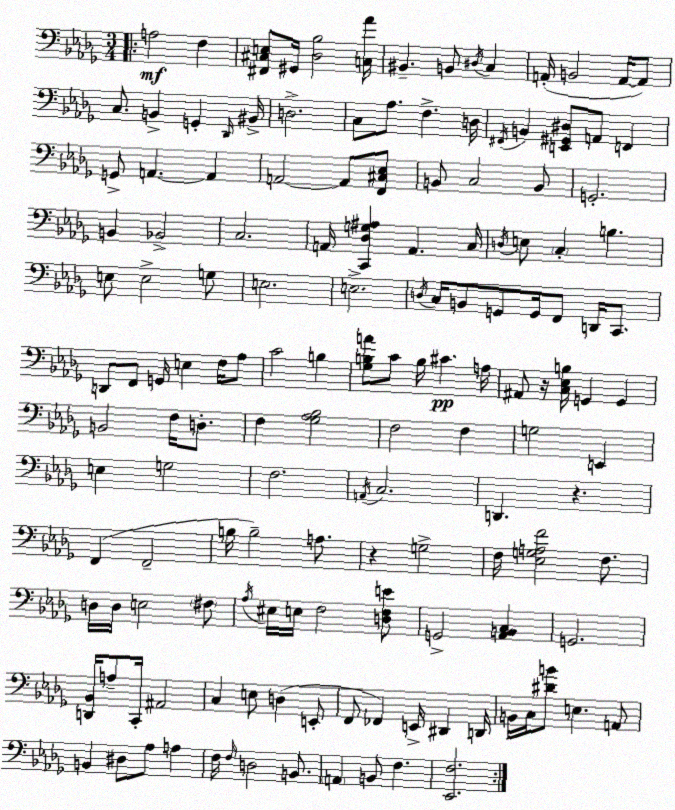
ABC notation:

X:1
T:
M:3/4
L:1/8
K:Bbm clef=bass
|: !mf!=A,4 F,2 | [^F,,^C,=E,] ^G,,/2 [D,B,]4 [=C,A]/2 | !tenuto!^B,,3 =B,, {/^D,/2} C,2 | (.=A,,/2 =B,,4 =A,,/2- =A,,) |
C,3/2 !accent!=B,,2 .=G,,2 {D,,/2} !accent!^B,,/2 | !accent!=D,6 | C, A,3/2 !accent!F,3 =D,/2 | {/^F,,/2} =B,,2 [=E,,^G,,^D,] =A,, =F,,2 |
!accent!=G,, =A,,3- =A,,2 | =A,,4- =A,, [F,,^C,E,] | =B,, C,4 =B,, | .=G,,6 |
=B,,2 !accent!_B,,4 | C,6 | =A,,/2 [C,,D,=G,^A,]2 =A,,3 C,/2 | {/=D,/2} =E, .C,2 =B,3 |
=E, !accent!=E,4 =G, | =E,6 | !accent!=E,6 | {/=D,/2} C,/2 =B,, =G,, =G,,/2 F,, =D,,/2 C,,3/2 |
=D,, F,, =G,,/2 =E,2 F,/2 A, | C4 =B,2 | [G,=B,=A] C =B,/2 !pp!^C3 =A,/2 | ^A,, z/2 [C,E,=B,]/2 =G,,2 =G,,2 |
=B,,4 F,/2 .=D,3/2 | F,2 [G,A,B,]4 | F,4 F,2 | =G,4 =E,,2 |
=E,2 =G,4 | F,6 | {/=A,,/2} C,6 | =D,,3 z3 |
(F,,2 !tenuto!F,,4 | =B,/2 !tenuto!=B,4) =A,3/2 | z2 !accent!=G,4 | F,/2 [E,=G,=A,F]4 F,3/2 |
=D,/2 =D,/2 =E,4 ^F, | {/A,/2} ^E,/2 =E,/2 F,4 [=D,F,=E] | !accent!=G,,4 [A,,=B,,C,]2 | =G,,6 |
[=D,,B,,]/2 !tenuto!=A, .C,,/2 ^A,,4 | C,2 =E, (=D,2 .=E,, | F,, _F,,2) !accent!=E,,/2 ^D,,2 =D,,/2 | =B,,/2 C,/2 [^D=B] =E,3 =A,, |
=B,,2 ^D, A, =A,2 | F,/2 {F,/2} =D,4 =B,,3/2 | =A,,2 =B,, F,3 | [E,,F,]6 :|